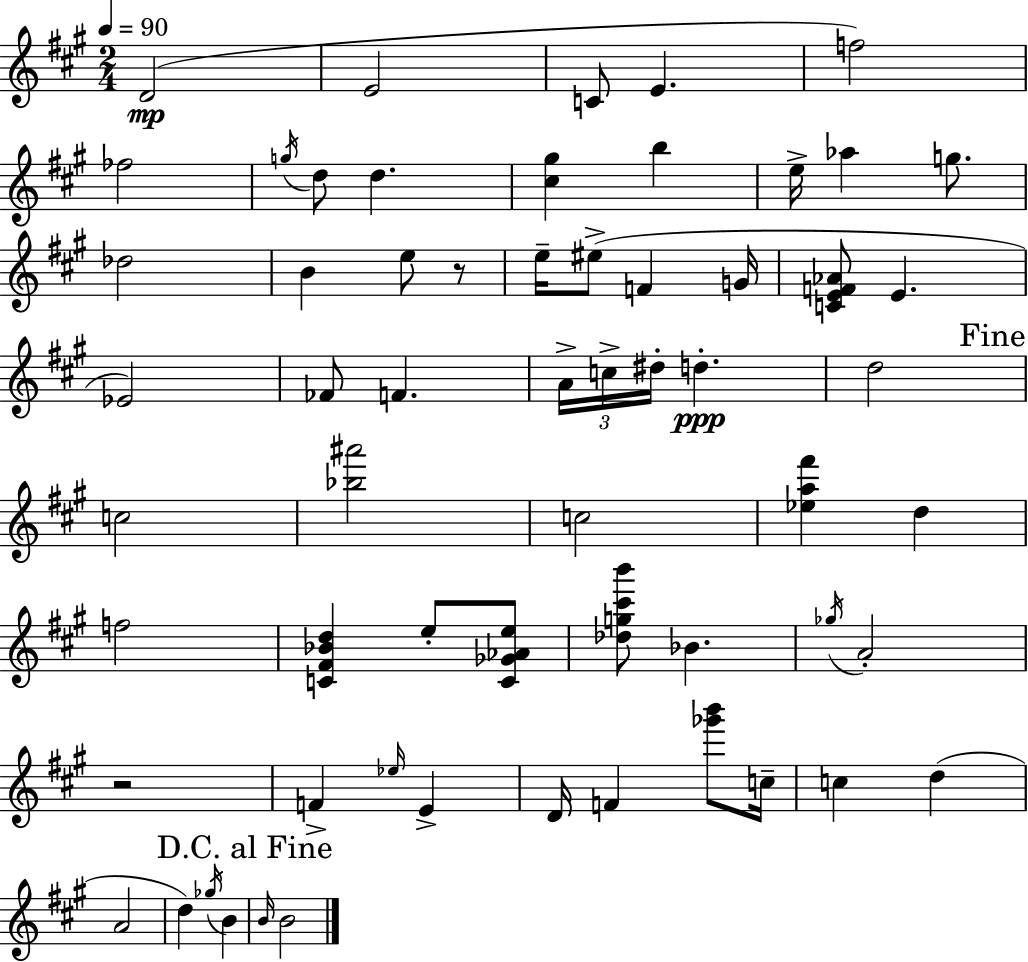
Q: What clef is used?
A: treble